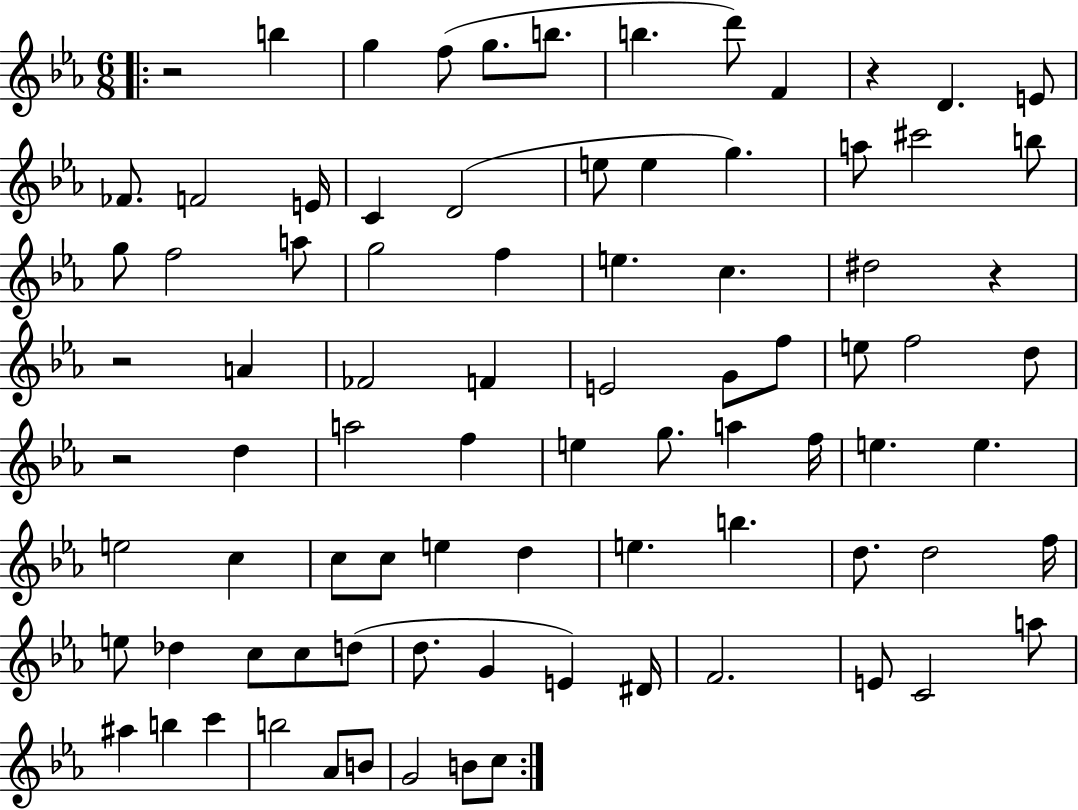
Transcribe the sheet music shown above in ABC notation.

X:1
T:
M:6/8
L:1/8
K:Eb
|: z4 =b2 | g2 (f g3/2 =b3/2 | =b3 d') F2 | z2 D3 =E |
_F3/2 =F4 =E/2 | C2 (D4 | =e =e2 g3) | =a ^c'4 =b |
g f4 =a | g4 f2 | =e3 c3 | ^d4 z2 |
z4 =A2 | _F4 =F2 | =E4 G f | =e f4 d |
z4 d2 | =a4 f2 | =e2 g3/2 =a2 f/2 | =e3 =e3 |
=e4 c2 | c c =e2 d2 | =e3 =b3 | d3/2 d4 f/2 |
=e _d2 c c (=d | d3/2 G2 =E2) ^D/2 | F6 | =E C4 =a |
^a2 =b2 c'2 | =b4 A =B | G4 =B c :|